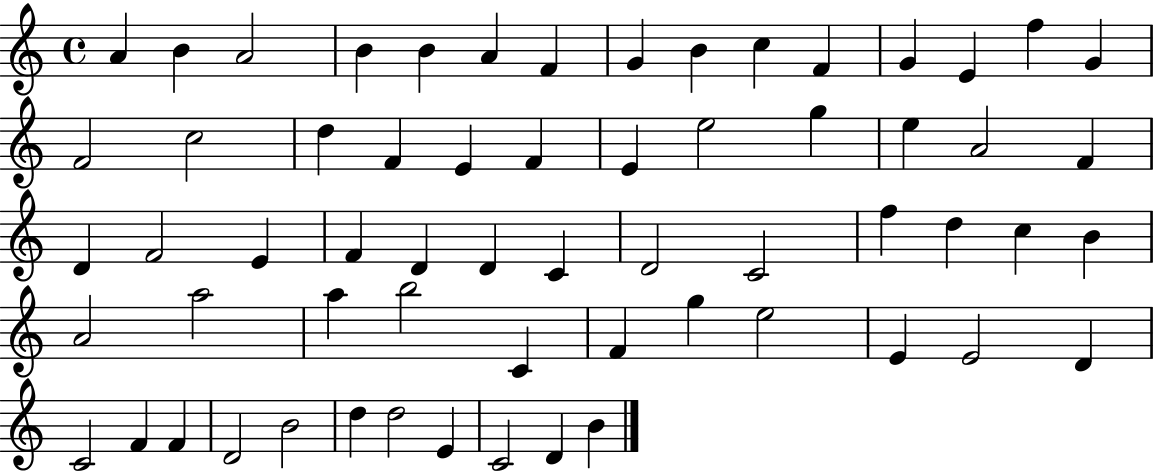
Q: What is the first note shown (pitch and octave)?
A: A4